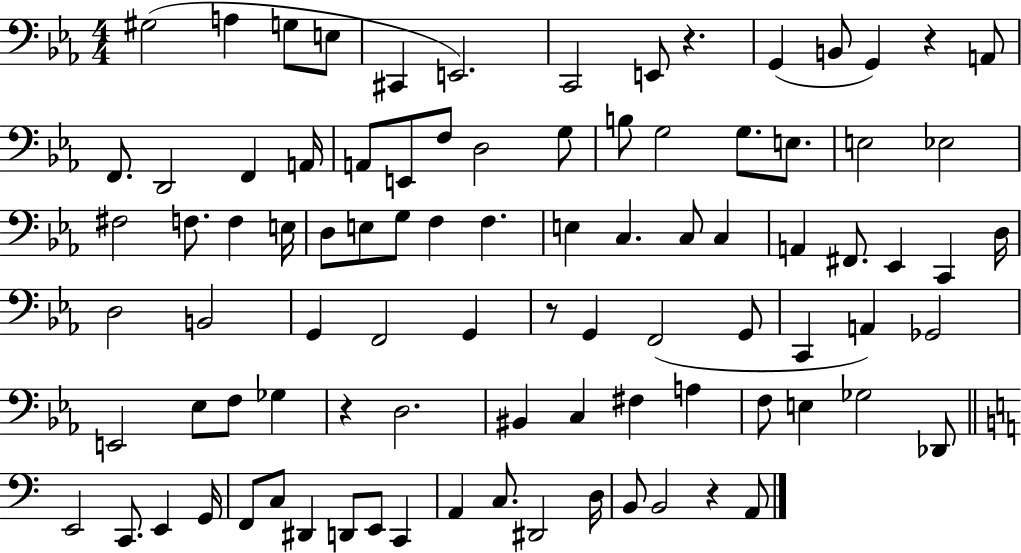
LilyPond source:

{
  \clef bass
  \numericTimeSignature
  \time 4/4
  \key ees \major
  gis2( a4 g8 e8 | cis,4 e,2.) | c,2 e,8 r4. | g,4( b,8 g,4) r4 a,8 | \break f,8. d,2 f,4 a,16 | a,8 e,8 f8 d2 g8 | b8 g2 g8. e8. | e2 ees2 | \break fis2 f8. f4 e16 | d8 e8 g8 f4 f4. | e4 c4. c8 c4 | a,4 fis,8. ees,4 c,4 d16 | \break d2 b,2 | g,4 f,2 g,4 | r8 g,4 f,2( g,8 | c,4 a,4) ges,2 | \break e,2 ees8 f8 ges4 | r4 d2. | bis,4 c4 fis4 a4 | f8 e4 ges2 des,8 | \break \bar "||" \break \key c \major e,2 c,8. e,4 g,16 | f,8 c8 dis,4 d,8 e,8 c,4 | a,4 c8. dis,2 d16 | b,8 b,2 r4 a,8 | \break \bar "|."
}